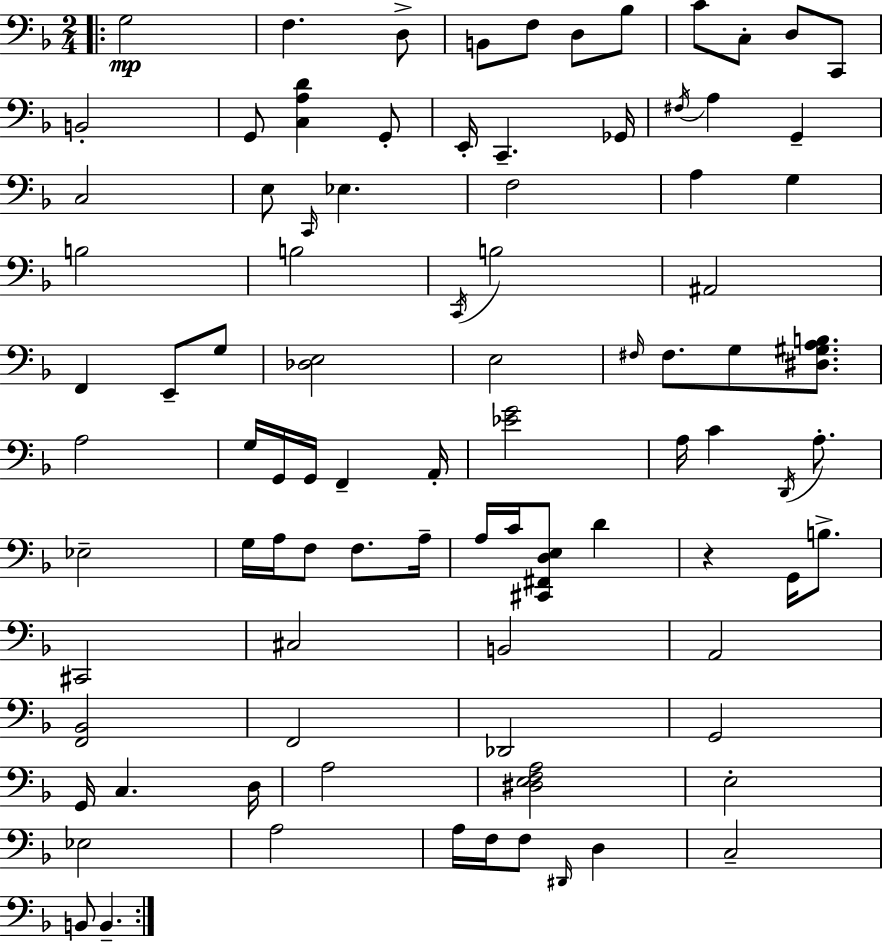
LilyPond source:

{
  \clef bass
  \numericTimeSignature
  \time 2/4
  \key d \minor
  \repeat volta 2 { \bar ".|:" g2\mp | f4. d8-> | b,8 f8 d8 bes8 | c'8 c8-. d8 c,8 | \break b,2-. | g,8 <c a d'>4 g,8-. | e,16-. c,4.-- ges,16 | \acciaccatura { fis16 } a4 g,4-- | \break c2 | e8 \grace { c,16 } ees4. | f2 | a4 g4 | \break b2 | b2 | \acciaccatura { c,16 } b2 | ais,2 | \break f,4 e,8-- g8 | <des e>2 | e2 | \grace { fis16 } fis8. g8 <dis gis a b>8. | \break a2 | g16 g,16 g,16 f,4-- a,16-. | <ees' g'>2 | a16 c'4 \acciaccatura { d,16 } a8.-. | \break ees2-- | g16 a16 f8 f8. a16-- | a16 c'16 <cis, fis, d e>8 d'4 | r4 g,16 b8.-> | \break cis,2 | cis2 | b,2 | a,2 | \break <f, bes,>2 | f,2 | des,2 | g,2 | \break g,16 c4. d16 | a2 | <dis e f a>2 | e2-. | \break ees2 | a2 | a16 f16 f8 \grace { dis,16 } d4 | c2-- | \break b,8 b,4.-- | }
}